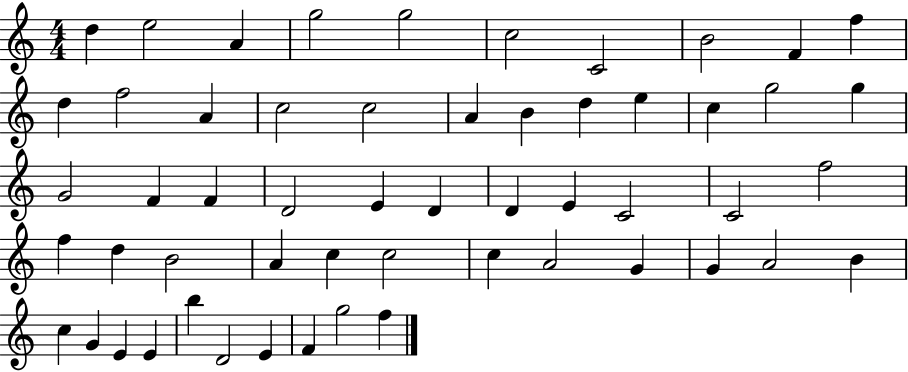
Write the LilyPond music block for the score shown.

{
  \clef treble
  \numericTimeSignature
  \time 4/4
  \key c \major
  d''4 e''2 a'4 | g''2 g''2 | c''2 c'2 | b'2 f'4 f''4 | \break d''4 f''2 a'4 | c''2 c''2 | a'4 b'4 d''4 e''4 | c''4 g''2 g''4 | \break g'2 f'4 f'4 | d'2 e'4 d'4 | d'4 e'4 c'2 | c'2 f''2 | \break f''4 d''4 b'2 | a'4 c''4 c''2 | c''4 a'2 g'4 | g'4 a'2 b'4 | \break c''4 g'4 e'4 e'4 | b''4 d'2 e'4 | f'4 g''2 f''4 | \bar "|."
}